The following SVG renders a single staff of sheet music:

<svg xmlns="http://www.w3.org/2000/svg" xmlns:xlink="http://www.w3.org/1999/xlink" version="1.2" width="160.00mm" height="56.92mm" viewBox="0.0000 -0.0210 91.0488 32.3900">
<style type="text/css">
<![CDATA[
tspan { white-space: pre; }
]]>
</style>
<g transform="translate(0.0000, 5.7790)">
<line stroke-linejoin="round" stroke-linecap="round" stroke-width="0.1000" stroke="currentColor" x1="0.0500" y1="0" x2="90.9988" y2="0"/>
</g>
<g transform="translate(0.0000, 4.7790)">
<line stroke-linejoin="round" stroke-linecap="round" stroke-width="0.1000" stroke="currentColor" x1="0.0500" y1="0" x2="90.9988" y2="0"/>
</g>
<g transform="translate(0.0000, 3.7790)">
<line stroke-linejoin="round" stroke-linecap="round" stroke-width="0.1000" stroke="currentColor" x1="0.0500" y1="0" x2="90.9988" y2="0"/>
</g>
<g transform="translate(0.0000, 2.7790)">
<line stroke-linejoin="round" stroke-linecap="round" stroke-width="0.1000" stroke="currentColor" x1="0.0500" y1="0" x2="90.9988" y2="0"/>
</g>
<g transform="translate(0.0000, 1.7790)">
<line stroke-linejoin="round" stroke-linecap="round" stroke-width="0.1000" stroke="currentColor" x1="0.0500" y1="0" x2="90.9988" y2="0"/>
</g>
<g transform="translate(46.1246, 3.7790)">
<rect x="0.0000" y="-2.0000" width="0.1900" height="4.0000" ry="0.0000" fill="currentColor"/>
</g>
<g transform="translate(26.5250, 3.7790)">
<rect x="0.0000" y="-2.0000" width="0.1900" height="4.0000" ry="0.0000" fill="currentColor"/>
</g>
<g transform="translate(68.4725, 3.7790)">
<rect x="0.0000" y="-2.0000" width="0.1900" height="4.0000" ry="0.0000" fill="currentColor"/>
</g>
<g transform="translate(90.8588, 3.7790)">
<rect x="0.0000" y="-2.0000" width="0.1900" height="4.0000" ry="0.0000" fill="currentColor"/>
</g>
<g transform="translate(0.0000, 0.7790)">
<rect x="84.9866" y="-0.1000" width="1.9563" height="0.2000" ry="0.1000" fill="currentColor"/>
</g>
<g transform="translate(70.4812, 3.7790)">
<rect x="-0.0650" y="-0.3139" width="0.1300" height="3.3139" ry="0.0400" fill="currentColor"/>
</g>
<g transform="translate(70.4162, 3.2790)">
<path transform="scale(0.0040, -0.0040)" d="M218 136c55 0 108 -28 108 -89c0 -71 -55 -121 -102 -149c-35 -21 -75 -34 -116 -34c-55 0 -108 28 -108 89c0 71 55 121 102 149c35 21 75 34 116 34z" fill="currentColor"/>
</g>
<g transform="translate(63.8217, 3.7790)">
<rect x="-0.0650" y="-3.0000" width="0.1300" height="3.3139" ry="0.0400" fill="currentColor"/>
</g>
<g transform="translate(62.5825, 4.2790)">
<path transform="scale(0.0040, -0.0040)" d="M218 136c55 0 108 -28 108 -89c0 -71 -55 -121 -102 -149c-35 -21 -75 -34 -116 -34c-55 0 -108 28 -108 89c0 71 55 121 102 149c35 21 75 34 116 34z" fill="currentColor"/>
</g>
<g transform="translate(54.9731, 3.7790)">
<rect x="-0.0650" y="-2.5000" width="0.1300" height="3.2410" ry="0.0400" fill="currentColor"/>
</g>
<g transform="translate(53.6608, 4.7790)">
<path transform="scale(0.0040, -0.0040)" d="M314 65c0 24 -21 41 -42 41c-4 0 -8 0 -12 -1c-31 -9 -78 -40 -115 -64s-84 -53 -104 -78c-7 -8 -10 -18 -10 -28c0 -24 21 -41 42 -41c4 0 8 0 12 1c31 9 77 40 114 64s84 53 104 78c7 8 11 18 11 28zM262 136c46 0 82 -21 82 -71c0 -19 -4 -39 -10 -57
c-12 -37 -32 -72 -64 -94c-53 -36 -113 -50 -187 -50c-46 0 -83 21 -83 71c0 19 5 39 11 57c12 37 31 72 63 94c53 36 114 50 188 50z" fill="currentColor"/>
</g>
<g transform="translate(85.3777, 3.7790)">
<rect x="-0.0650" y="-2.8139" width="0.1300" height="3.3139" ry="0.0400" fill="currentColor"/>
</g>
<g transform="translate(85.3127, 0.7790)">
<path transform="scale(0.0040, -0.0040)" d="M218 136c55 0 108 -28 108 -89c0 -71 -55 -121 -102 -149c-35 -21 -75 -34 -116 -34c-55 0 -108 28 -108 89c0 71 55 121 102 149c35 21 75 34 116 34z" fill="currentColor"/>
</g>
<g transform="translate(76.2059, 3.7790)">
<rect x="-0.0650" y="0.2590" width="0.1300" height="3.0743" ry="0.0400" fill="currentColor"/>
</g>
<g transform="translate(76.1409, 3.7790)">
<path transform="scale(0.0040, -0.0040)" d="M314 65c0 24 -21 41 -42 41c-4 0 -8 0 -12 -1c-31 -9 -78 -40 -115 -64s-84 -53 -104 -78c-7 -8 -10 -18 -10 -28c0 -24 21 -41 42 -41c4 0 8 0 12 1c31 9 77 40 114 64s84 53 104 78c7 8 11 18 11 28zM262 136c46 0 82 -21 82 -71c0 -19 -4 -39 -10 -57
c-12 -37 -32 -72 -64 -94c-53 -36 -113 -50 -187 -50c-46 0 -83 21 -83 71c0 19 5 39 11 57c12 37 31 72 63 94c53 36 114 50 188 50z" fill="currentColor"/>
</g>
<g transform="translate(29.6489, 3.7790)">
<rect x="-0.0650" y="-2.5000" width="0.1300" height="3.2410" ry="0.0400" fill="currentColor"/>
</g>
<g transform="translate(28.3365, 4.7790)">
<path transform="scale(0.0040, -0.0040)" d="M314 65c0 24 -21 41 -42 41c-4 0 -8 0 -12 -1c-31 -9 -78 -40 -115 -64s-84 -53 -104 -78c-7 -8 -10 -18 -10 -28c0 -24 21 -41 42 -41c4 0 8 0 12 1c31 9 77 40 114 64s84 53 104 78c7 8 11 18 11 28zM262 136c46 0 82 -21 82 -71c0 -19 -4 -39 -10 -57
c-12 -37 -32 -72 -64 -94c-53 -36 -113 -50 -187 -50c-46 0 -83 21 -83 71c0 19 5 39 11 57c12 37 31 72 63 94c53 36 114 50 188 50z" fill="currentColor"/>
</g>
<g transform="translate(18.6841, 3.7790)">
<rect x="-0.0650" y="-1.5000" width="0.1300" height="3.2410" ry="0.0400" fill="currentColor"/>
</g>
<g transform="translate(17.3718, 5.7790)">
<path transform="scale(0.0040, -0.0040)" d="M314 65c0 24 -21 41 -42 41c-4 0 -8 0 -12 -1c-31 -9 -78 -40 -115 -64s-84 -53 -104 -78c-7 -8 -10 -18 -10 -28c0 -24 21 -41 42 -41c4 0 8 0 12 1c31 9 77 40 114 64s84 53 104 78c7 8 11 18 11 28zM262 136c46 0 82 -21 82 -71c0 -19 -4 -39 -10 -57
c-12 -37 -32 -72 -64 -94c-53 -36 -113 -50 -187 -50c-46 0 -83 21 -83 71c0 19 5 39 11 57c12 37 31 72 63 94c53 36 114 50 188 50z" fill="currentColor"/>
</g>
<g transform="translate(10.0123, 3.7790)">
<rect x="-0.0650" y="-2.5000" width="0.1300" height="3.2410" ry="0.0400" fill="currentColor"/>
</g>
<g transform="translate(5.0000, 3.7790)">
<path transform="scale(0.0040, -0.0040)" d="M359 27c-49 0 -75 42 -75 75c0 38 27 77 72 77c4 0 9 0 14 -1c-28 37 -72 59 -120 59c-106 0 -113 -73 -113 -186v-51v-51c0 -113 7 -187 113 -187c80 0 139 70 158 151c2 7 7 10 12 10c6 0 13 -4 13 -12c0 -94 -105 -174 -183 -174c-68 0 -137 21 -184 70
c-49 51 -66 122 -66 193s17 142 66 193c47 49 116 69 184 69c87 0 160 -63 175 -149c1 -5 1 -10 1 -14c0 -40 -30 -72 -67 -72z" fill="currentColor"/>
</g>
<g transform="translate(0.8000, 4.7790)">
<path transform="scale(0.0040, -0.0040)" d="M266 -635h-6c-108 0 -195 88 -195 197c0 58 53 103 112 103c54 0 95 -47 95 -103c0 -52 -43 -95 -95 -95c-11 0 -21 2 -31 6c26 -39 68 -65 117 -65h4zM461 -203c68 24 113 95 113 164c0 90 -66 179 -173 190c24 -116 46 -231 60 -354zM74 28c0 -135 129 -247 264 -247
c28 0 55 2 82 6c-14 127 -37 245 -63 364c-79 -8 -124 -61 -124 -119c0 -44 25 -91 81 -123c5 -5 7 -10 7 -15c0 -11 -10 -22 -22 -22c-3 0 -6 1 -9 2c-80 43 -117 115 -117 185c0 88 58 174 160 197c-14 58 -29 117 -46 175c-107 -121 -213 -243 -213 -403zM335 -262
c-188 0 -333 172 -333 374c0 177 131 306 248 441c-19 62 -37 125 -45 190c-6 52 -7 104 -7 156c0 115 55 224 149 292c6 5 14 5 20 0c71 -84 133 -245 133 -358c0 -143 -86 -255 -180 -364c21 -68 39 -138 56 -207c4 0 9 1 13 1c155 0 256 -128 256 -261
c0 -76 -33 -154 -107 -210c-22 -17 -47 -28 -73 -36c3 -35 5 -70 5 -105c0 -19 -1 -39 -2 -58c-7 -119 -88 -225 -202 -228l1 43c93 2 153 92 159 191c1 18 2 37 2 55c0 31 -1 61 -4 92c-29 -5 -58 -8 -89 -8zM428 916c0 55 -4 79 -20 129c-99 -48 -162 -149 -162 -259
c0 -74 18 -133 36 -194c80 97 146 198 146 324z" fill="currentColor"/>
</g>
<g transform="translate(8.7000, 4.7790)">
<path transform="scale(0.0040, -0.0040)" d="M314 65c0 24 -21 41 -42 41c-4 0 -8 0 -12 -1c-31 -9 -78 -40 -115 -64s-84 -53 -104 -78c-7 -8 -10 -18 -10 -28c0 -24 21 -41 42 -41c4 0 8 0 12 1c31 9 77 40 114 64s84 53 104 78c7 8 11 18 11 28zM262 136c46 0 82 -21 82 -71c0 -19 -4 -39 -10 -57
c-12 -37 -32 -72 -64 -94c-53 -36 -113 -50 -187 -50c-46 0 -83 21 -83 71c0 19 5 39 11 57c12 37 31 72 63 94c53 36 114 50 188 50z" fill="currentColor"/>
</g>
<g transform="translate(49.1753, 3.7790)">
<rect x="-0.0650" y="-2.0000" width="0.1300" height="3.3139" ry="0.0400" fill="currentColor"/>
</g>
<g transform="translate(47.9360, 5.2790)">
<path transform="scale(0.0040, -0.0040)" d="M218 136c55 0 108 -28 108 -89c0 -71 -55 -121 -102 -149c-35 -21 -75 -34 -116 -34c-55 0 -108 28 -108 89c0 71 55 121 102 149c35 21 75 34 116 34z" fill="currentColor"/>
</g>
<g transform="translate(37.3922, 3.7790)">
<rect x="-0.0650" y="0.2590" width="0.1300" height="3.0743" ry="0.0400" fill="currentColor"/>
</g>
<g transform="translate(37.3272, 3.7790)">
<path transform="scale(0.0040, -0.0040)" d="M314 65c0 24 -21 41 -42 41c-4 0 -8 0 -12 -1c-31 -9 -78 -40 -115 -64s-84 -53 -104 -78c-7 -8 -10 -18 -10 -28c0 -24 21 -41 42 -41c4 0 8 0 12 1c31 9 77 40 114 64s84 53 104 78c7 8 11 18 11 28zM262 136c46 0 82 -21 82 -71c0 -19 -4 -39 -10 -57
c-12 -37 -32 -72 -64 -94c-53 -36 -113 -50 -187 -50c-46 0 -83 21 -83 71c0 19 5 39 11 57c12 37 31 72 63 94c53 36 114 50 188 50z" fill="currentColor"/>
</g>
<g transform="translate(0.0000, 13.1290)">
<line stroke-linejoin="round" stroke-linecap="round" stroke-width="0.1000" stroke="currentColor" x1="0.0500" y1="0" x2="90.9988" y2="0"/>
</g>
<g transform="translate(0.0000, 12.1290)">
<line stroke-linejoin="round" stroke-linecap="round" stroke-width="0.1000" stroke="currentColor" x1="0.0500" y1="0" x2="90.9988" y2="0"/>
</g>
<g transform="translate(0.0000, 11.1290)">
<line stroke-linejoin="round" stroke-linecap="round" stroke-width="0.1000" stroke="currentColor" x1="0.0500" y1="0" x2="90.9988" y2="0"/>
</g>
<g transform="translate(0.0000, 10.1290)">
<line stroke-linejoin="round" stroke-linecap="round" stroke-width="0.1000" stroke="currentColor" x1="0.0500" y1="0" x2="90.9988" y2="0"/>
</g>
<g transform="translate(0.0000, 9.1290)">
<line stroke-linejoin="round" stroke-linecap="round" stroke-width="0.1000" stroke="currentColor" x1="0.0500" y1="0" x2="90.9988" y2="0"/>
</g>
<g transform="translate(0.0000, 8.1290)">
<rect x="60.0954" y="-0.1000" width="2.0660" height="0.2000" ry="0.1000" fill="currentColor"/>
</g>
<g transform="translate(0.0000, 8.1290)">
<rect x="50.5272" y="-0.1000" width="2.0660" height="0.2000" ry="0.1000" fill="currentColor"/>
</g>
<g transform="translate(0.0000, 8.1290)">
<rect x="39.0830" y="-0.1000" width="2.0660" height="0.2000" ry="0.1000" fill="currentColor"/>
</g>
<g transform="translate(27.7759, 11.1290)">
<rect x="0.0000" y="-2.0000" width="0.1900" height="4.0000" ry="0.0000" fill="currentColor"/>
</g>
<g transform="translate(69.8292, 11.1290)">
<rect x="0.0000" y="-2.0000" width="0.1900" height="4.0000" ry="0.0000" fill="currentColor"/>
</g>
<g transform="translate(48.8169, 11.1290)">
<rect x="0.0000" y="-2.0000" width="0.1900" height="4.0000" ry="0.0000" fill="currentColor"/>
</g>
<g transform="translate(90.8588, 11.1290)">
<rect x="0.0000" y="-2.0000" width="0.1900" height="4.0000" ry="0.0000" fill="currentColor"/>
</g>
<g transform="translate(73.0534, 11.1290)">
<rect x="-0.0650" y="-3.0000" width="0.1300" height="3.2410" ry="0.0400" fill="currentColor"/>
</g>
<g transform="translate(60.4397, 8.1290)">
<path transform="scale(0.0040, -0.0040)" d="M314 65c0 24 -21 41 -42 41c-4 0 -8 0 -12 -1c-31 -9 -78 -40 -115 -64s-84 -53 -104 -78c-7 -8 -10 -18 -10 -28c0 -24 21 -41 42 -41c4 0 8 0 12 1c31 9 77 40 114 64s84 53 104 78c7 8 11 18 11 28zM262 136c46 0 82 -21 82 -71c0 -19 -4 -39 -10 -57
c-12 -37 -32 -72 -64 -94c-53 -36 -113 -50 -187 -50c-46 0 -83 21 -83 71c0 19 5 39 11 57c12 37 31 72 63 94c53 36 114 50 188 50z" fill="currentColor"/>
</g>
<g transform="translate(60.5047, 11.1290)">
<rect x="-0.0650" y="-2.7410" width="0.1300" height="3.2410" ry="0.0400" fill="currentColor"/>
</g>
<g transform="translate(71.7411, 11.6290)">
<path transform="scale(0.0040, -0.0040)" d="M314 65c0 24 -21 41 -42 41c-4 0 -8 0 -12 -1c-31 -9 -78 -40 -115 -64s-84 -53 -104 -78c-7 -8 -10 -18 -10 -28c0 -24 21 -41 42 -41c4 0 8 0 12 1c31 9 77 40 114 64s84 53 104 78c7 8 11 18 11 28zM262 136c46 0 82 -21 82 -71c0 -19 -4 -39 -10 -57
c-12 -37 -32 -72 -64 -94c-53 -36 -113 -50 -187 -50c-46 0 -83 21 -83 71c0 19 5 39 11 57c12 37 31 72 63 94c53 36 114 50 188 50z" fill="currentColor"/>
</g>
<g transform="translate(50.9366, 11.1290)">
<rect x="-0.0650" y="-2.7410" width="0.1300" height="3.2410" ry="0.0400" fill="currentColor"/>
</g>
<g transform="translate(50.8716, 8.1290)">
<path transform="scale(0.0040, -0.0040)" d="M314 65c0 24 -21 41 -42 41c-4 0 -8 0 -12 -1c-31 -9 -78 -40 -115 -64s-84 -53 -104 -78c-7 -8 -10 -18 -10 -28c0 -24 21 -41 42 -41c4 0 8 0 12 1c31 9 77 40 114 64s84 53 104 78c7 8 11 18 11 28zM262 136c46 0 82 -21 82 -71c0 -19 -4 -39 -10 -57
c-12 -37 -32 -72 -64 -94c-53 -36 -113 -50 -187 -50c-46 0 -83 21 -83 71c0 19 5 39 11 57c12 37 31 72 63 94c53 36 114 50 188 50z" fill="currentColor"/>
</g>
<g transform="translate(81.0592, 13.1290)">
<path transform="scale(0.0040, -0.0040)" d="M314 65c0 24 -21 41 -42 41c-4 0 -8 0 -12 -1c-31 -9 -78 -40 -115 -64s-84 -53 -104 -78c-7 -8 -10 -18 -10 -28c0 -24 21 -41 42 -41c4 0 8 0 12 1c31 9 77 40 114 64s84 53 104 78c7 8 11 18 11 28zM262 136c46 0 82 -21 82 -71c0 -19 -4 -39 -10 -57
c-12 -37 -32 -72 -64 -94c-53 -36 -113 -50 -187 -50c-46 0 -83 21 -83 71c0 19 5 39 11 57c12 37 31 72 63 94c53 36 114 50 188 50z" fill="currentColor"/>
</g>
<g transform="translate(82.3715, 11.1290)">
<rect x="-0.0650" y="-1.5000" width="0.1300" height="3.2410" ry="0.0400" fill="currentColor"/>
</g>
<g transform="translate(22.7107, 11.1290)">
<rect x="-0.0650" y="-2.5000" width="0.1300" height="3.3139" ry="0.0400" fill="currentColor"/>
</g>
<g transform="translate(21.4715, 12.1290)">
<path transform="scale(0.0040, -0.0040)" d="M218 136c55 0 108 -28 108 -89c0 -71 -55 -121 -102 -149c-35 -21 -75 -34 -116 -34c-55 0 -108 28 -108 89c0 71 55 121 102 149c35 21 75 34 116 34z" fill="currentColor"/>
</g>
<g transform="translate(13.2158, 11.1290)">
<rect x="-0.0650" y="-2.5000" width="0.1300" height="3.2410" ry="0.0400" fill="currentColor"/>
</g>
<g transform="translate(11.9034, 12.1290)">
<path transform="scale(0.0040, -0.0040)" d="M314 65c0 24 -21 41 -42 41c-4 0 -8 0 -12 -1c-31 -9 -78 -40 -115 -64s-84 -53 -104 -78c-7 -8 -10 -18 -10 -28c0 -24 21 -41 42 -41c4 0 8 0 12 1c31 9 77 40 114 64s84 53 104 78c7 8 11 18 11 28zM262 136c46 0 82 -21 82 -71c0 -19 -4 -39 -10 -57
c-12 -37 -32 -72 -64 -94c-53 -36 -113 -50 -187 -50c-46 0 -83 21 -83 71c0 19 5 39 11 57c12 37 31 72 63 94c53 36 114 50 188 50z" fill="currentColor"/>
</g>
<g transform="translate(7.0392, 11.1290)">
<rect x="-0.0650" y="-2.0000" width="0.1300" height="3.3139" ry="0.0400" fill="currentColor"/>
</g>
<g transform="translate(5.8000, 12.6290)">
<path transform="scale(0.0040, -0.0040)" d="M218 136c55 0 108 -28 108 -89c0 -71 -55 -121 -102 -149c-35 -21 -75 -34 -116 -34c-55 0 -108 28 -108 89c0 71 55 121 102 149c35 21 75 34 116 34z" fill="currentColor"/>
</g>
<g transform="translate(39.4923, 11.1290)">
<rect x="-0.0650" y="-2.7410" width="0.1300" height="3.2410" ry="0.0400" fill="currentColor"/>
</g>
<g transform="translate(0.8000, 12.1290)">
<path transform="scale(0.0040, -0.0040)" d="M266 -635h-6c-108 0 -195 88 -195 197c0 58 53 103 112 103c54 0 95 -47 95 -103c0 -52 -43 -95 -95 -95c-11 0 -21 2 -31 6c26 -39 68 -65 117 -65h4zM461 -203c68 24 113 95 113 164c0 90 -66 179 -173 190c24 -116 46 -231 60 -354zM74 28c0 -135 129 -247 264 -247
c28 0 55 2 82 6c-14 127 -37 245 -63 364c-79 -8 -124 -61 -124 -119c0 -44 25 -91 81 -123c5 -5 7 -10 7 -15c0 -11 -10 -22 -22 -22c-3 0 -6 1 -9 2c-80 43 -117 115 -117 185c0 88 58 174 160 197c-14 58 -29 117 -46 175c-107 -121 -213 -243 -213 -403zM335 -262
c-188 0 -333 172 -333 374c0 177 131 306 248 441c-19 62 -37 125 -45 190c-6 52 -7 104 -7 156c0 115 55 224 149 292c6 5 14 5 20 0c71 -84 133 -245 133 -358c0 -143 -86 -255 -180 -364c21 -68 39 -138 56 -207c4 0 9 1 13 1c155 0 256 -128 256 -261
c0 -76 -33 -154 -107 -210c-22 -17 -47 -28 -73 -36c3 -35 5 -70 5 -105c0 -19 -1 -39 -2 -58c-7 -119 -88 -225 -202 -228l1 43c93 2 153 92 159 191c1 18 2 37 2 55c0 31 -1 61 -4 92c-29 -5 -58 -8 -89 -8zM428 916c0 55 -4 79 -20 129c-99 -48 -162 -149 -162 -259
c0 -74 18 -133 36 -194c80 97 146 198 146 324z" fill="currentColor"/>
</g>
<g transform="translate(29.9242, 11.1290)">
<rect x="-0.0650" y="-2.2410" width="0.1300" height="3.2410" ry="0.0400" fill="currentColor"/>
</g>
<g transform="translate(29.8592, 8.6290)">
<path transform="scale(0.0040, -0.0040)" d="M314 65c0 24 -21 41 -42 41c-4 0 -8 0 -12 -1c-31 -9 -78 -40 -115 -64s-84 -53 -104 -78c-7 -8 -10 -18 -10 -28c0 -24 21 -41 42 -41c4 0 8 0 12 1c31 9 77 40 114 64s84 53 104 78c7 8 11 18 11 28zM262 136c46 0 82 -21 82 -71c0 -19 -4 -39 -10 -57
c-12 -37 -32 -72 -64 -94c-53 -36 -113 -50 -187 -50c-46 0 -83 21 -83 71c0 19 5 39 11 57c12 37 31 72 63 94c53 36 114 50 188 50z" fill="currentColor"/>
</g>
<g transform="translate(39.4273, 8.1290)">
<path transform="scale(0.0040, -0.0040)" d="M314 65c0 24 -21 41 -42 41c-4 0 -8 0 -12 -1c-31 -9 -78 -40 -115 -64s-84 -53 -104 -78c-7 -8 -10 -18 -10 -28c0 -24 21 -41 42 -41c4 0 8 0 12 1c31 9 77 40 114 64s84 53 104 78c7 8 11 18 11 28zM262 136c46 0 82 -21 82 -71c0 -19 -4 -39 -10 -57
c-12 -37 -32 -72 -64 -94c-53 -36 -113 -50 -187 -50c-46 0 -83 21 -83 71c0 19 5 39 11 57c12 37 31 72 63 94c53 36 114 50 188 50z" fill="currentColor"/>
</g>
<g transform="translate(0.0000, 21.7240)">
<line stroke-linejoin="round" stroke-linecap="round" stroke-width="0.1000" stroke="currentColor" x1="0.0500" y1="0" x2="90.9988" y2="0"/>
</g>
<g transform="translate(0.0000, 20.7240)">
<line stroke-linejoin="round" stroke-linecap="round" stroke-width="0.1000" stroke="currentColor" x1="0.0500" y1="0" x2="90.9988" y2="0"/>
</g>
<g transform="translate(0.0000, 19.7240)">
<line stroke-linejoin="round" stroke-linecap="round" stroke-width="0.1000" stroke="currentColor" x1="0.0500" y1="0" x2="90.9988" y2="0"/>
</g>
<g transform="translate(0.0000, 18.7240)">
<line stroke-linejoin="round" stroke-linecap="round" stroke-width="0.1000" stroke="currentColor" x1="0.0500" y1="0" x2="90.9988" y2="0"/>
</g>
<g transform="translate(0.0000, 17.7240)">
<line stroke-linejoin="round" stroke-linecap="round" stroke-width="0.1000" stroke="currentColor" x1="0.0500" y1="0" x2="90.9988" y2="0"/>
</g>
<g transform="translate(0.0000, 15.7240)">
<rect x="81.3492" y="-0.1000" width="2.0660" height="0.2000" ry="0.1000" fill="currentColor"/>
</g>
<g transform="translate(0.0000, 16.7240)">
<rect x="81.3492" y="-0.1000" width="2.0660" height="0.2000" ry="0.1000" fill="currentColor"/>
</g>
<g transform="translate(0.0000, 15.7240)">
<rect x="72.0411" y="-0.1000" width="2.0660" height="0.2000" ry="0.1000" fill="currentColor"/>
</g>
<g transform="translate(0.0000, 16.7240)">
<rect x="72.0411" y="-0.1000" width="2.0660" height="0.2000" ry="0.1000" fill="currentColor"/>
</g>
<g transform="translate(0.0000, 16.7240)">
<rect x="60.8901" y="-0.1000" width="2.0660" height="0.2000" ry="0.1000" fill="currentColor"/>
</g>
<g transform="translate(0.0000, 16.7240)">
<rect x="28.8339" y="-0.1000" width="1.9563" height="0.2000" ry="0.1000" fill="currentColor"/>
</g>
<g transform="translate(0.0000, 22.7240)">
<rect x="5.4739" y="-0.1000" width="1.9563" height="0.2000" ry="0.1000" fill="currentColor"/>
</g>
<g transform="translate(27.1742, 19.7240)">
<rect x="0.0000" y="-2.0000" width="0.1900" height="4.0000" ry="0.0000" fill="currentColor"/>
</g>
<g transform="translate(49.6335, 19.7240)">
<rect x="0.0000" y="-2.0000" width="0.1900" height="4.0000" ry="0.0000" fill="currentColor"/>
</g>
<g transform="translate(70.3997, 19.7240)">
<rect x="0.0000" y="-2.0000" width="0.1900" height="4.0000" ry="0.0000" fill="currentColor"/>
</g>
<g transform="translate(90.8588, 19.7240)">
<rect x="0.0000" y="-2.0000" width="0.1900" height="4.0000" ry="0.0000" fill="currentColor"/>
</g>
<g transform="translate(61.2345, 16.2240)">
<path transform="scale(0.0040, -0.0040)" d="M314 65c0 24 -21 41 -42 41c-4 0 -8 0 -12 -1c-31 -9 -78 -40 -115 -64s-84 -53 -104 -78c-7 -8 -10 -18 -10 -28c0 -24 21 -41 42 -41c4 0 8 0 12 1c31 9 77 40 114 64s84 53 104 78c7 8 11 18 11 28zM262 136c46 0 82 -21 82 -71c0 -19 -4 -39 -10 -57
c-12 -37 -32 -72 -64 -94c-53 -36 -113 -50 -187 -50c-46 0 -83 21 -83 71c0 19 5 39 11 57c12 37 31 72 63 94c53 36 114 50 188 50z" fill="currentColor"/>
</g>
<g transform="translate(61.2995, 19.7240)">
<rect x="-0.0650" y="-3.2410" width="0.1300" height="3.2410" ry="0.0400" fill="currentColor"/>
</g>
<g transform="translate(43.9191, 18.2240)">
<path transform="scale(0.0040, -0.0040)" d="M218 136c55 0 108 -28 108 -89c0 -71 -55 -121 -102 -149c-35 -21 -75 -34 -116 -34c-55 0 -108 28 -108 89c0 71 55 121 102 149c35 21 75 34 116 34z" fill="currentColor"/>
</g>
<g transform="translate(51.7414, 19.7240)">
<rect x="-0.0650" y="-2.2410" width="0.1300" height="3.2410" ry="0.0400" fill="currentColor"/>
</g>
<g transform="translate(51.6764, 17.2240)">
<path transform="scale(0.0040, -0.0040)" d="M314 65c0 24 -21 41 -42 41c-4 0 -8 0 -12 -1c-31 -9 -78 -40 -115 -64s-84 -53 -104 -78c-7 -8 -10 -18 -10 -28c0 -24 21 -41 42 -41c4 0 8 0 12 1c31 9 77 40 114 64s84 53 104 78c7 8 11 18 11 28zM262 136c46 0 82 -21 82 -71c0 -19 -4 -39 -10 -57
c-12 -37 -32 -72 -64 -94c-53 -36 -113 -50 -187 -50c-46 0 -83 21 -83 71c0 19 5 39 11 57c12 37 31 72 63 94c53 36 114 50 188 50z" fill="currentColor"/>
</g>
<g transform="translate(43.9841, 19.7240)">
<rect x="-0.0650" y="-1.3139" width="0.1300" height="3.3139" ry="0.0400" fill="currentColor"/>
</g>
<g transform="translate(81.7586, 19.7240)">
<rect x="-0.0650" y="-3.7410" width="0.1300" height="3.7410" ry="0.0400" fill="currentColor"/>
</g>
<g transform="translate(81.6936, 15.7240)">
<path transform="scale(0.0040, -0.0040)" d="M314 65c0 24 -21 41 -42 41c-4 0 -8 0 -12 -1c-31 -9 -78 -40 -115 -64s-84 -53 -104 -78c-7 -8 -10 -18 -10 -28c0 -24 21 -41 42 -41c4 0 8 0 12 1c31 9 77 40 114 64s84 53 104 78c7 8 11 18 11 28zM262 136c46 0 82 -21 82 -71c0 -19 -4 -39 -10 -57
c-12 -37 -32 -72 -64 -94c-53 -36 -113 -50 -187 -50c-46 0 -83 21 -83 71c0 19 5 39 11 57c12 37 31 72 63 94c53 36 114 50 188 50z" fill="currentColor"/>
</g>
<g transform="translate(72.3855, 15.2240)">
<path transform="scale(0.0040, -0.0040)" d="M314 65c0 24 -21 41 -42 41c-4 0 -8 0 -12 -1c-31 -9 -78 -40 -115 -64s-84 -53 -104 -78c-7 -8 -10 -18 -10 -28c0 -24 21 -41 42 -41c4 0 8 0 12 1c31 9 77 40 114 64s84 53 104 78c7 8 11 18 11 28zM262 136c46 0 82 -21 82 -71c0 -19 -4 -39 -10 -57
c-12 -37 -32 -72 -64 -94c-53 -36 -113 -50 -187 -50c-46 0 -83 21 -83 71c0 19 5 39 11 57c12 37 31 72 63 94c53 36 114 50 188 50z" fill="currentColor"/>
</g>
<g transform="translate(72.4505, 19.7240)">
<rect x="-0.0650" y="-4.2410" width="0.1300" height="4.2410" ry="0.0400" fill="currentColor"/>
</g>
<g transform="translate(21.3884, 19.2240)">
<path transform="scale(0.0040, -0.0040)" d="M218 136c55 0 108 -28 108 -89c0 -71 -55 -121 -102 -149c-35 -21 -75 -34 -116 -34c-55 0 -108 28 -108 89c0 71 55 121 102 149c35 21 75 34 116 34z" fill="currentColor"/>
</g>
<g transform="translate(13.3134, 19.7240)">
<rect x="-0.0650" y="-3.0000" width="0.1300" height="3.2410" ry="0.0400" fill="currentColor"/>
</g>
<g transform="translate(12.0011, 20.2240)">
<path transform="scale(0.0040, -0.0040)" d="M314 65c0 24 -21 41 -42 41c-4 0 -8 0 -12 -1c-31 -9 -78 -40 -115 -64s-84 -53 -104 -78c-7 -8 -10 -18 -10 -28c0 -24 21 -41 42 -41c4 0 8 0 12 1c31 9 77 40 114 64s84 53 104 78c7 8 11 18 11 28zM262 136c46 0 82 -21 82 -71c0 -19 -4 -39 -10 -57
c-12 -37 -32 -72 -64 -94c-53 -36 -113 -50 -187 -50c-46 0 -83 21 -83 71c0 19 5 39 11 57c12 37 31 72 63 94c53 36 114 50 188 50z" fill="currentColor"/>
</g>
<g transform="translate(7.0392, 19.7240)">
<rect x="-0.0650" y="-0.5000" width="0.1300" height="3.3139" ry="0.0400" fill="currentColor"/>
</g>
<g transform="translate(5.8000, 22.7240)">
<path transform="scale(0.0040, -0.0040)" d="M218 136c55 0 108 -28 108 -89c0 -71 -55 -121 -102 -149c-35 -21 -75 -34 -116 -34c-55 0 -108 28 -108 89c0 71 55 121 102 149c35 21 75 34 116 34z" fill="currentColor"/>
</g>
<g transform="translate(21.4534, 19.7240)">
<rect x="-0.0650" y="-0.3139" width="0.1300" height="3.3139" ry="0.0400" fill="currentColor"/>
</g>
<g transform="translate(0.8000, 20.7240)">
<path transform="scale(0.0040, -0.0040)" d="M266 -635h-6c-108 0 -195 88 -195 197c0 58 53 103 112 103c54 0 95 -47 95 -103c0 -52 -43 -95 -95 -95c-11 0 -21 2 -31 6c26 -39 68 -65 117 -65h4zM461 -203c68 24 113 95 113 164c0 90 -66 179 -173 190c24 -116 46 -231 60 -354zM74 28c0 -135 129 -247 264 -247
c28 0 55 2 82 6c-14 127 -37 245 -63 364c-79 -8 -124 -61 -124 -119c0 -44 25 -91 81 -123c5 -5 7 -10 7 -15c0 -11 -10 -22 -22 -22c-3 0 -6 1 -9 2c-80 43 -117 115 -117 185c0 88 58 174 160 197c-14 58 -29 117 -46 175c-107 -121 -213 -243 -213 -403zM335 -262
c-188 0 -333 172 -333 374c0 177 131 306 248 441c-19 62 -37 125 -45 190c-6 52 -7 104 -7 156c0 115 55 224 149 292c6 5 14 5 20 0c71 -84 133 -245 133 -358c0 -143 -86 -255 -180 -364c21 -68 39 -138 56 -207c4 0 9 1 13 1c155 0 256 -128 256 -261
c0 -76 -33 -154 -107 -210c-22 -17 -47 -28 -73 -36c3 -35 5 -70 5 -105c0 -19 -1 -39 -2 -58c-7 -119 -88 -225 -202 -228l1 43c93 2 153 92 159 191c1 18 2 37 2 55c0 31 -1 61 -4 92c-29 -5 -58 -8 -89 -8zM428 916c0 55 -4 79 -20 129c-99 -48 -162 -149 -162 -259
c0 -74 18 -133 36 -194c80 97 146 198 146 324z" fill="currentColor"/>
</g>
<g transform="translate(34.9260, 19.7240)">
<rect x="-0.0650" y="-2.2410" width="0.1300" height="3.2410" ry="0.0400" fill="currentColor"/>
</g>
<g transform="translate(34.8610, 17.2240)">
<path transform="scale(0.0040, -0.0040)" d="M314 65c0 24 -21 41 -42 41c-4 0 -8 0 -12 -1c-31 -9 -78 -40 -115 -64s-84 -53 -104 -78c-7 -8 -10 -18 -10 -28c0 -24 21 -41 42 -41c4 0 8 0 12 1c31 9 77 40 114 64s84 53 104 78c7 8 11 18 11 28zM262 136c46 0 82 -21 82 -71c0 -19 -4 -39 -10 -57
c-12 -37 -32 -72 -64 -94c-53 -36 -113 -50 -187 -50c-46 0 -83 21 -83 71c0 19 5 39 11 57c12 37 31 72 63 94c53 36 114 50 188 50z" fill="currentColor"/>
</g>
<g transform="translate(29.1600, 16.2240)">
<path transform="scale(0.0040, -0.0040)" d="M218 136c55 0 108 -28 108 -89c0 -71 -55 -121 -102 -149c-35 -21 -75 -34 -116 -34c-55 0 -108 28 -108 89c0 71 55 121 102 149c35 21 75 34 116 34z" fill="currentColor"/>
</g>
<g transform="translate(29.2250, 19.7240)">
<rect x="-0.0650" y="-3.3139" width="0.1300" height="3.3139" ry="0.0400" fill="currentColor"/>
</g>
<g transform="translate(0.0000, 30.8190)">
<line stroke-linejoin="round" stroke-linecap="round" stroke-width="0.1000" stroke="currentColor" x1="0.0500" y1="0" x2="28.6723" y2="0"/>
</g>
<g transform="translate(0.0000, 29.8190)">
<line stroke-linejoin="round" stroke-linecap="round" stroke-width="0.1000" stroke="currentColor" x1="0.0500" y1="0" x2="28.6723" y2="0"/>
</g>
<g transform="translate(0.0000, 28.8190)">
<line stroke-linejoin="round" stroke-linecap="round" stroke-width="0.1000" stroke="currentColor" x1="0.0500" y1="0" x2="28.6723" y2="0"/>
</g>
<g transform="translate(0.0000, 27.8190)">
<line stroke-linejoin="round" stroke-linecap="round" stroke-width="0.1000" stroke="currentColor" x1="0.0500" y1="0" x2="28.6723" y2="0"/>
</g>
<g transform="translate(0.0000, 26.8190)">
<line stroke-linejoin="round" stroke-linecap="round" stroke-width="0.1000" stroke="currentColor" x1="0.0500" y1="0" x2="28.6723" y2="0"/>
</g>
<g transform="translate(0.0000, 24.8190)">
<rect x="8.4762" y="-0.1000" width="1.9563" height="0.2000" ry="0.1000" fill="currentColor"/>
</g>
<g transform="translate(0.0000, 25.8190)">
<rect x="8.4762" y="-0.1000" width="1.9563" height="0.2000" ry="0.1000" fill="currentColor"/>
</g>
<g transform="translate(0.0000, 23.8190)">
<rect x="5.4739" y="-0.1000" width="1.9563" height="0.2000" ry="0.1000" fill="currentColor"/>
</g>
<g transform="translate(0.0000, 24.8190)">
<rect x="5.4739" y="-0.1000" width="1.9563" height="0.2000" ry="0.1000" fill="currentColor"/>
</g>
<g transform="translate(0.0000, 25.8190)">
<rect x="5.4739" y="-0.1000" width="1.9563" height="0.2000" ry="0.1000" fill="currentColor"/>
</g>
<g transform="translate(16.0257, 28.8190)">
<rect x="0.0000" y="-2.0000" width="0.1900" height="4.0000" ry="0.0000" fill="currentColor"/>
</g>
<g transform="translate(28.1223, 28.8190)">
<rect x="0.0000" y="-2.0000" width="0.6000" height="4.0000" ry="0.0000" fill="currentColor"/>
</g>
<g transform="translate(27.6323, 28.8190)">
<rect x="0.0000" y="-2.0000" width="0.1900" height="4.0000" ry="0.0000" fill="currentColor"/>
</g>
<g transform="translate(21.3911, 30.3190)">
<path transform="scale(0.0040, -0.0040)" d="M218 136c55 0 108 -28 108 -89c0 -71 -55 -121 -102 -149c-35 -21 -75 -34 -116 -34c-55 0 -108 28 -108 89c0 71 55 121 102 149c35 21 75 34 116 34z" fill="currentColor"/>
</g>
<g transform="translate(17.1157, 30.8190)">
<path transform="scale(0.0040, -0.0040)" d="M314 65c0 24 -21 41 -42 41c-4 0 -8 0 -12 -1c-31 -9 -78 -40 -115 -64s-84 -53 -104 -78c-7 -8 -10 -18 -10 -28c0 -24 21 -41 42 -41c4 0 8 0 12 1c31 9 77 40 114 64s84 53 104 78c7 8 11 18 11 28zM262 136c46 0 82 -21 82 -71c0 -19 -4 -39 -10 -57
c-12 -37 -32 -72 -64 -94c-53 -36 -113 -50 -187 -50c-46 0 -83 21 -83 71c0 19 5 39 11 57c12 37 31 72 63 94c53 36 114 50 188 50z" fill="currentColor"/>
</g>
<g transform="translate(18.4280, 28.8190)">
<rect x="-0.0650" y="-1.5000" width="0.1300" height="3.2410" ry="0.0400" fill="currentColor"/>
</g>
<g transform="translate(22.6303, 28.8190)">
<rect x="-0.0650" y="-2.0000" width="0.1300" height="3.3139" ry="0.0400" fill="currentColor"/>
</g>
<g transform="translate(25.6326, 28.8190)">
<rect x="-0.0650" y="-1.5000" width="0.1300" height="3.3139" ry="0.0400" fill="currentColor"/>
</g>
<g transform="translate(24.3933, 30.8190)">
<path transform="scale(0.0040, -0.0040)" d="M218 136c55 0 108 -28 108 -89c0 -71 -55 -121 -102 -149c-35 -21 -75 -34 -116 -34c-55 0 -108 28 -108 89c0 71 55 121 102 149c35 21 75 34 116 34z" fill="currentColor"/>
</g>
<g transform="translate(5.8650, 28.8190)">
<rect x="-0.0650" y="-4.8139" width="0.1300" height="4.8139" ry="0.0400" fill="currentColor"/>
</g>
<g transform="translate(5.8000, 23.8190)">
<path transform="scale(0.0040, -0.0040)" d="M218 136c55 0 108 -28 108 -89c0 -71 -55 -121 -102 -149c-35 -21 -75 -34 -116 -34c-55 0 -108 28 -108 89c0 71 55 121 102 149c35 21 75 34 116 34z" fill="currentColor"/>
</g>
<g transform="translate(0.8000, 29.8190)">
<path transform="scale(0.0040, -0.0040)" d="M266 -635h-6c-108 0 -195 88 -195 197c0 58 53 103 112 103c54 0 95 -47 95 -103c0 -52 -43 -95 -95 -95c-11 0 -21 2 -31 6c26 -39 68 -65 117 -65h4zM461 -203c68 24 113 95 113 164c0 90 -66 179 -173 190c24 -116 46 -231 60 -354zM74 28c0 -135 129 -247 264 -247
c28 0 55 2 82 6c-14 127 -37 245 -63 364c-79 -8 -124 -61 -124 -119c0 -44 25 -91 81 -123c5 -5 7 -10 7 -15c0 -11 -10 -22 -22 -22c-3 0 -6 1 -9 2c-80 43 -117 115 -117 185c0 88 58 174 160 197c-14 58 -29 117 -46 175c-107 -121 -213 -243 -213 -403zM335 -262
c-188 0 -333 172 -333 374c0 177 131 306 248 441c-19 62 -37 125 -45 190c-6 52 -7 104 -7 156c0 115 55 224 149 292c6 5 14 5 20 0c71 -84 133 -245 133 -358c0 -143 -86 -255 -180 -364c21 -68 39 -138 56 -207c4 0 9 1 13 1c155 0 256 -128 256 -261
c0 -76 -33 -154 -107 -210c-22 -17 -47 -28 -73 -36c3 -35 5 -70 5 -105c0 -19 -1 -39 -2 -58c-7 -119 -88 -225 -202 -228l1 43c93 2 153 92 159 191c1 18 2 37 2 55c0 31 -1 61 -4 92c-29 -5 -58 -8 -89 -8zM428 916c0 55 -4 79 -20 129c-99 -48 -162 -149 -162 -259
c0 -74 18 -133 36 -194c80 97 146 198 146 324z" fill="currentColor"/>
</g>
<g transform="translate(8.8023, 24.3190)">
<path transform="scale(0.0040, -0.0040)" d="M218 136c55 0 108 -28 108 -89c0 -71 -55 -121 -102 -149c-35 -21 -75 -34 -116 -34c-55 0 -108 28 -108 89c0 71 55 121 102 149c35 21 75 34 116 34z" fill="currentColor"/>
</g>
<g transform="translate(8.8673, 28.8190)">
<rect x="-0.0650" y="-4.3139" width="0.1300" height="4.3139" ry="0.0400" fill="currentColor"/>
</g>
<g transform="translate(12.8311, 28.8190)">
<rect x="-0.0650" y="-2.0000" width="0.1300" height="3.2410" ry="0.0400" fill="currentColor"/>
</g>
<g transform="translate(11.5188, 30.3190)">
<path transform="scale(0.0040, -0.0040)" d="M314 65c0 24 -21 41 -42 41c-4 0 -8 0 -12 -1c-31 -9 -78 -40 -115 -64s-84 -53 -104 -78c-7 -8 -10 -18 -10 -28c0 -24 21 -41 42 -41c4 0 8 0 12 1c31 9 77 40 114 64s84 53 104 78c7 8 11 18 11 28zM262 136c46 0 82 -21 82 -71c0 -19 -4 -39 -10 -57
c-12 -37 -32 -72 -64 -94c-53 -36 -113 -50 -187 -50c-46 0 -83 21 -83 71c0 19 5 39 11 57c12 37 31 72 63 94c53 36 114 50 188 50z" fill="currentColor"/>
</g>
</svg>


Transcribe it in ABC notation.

X:1
T:
M:C
L:1/8
K:C
G4 E4 | G4 B4 | F2 G4 A2 | c2 B4 a2 |
F2 G4 G2 | g4 a4 | a4 a4 | A4 E4 |
C2 A4 c2 | b2 g4 e2 | g4 b4 | d'4 c'4 |
e'2 d'2 F4 | E4 F2 E2 |]